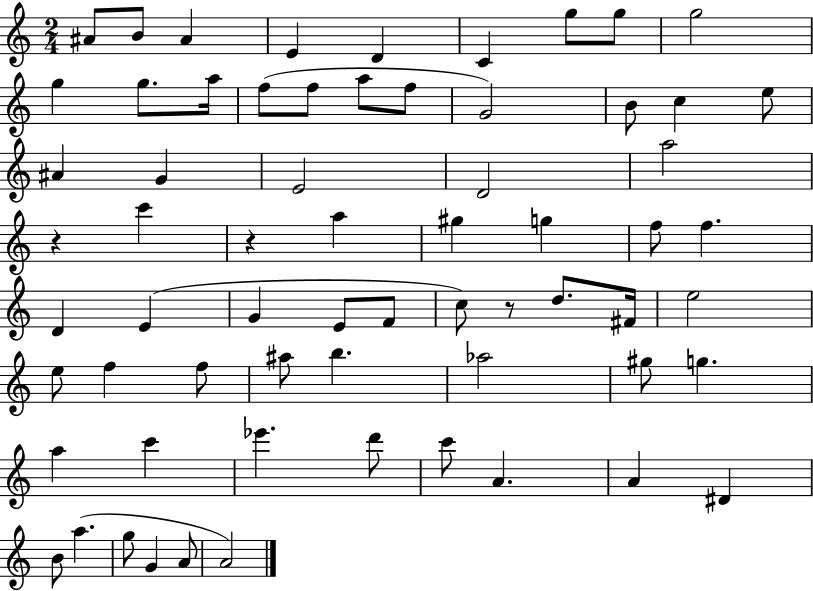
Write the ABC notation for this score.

X:1
T:
M:2/4
L:1/8
K:C
^A B ^A2 | E2 D2 | C2 g g | g4 |
g2 g3/2 a/2 | (f f a f | G4) | B c2 e |
^A2 G2 | E4 | D4 | a4 |
z2 c'2 | z2 a2 | ^g2 =g2 | f f3 |
D2 (E2 | G2 E F | c) z d3/2 ^F/2 | e4 |
e f2 f | ^a b3 | _a4 | ^g =g3 |
a2 c'2 | _e'3 d' | c' A3 | A2 ^D2 |
B (a3 | g G2 A | A4) |]